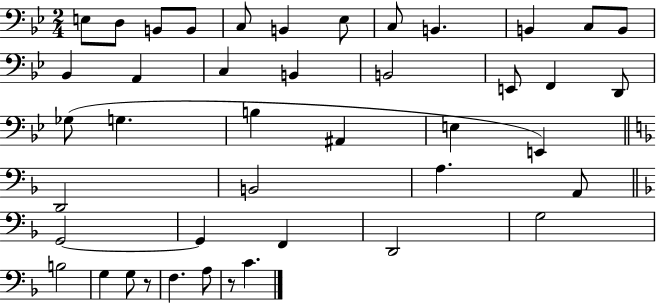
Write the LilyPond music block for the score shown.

{
  \clef bass
  \numericTimeSignature
  \time 2/4
  \key bes \major
  e8 d8 b,8 b,8 | c8 b,4 ees8 | c8 b,4. | b,4 c8 b,8 | \break bes,4 a,4 | c4 b,4 | b,2 | e,8 f,4 d,8 | \break ges8( g4. | b4 ais,4 | e4 e,4) | \bar "||" \break \key f \major d,2 | b,2 | a4. a,8 | \bar "||" \break \key f \major g,2~ | g,4 f,4 | d,2 | g2 | \break b2 | g4 g8 r8 | f4. a8 | r8 c'4. | \break \bar "|."
}